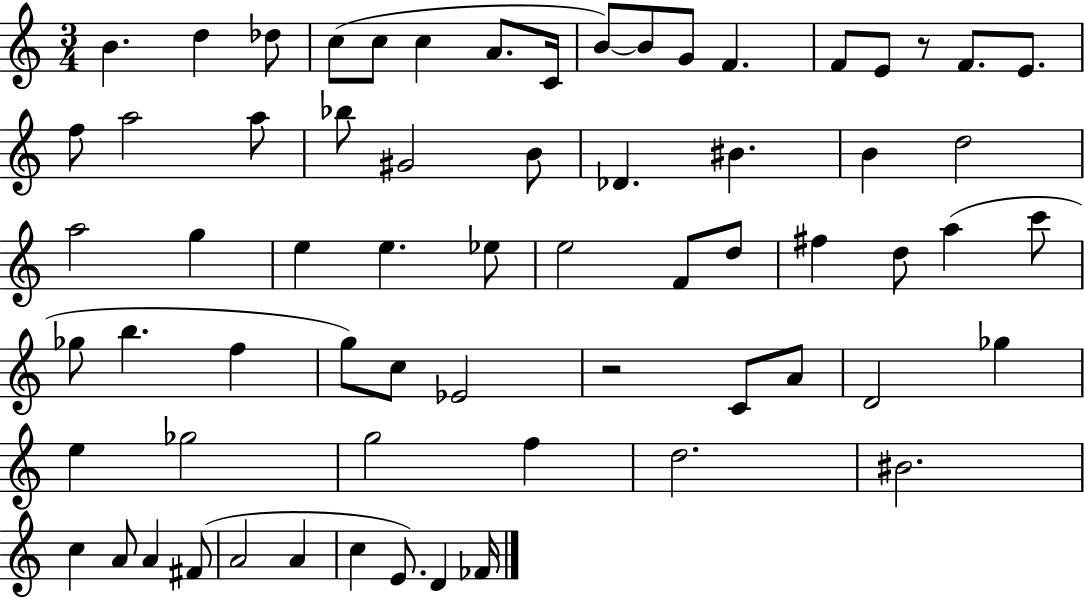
B4/q. D5/q Db5/e C5/e C5/e C5/q A4/e. C4/s B4/e B4/e G4/e F4/q. F4/e E4/e R/e F4/e. E4/e. F5/e A5/h A5/e Bb5/e G#4/h B4/e Db4/q. B#4/q. B4/q D5/h A5/h G5/q E5/q E5/q. Eb5/e E5/h F4/e D5/e F#5/q D5/e A5/q C6/e Gb5/e B5/q. F5/q G5/e C5/e Eb4/h R/h C4/e A4/e D4/h Gb5/q E5/q Gb5/h G5/h F5/q D5/h. B#4/h. C5/q A4/e A4/q F#4/e A4/h A4/q C5/q E4/e. D4/q Fb4/s